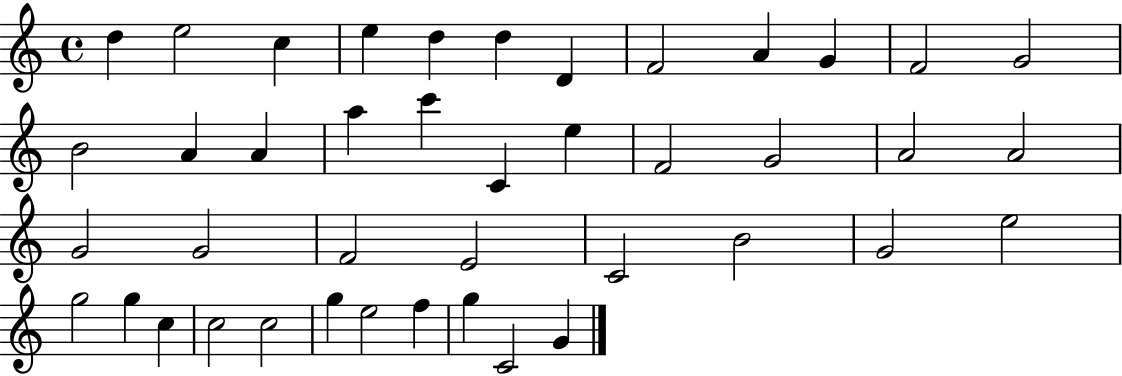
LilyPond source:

{
  \clef treble
  \time 4/4
  \defaultTimeSignature
  \key c \major
  d''4 e''2 c''4 | e''4 d''4 d''4 d'4 | f'2 a'4 g'4 | f'2 g'2 | \break b'2 a'4 a'4 | a''4 c'''4 c'4 e''4 | f'2 g'2 | a'2 a'2 | \break g'2 g'2 | f'2 e'2 | c'2 b'2 | g'2 e''2 | \break g''2 g''4 c''4 | c''2 c''2 | g''4 e''2 f''4 | g''4 c'2 g'4 | \break \bar "|."
}